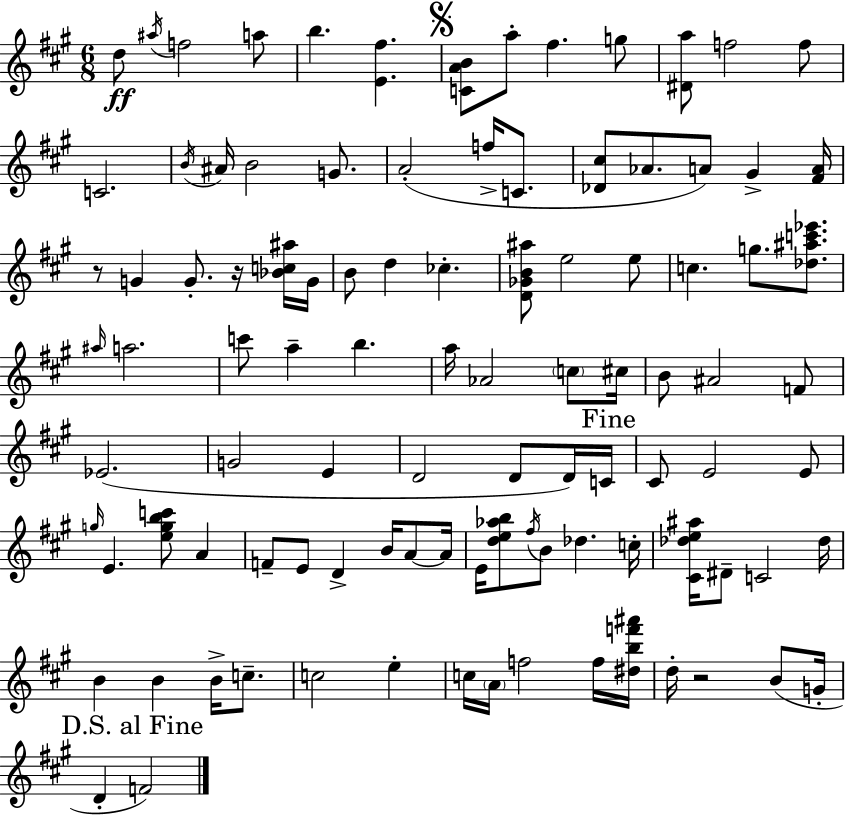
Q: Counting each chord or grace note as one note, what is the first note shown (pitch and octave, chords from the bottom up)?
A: D5